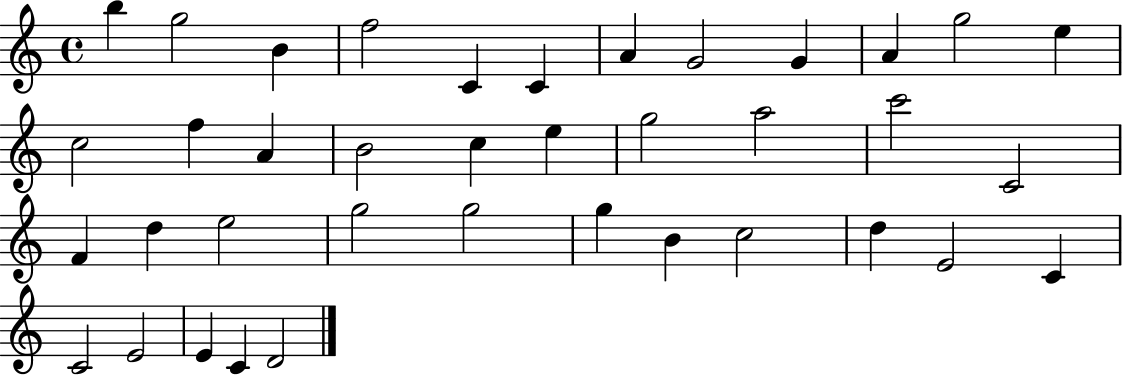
X:1
T:
M:C
L:1/8
K:C
b2 g4 B2 | f4 C2 C2 | A2 G4 G2 | A2 g4 e2 |
c4 f2 A2 | B4 c2 e2 | g4 a4 | c'4 C4 |
F2 d2 e4 | g4 g4 | g2 B2 c4 | d2 E4 C2 |
C4 E4 | E2 C2 D4 |]